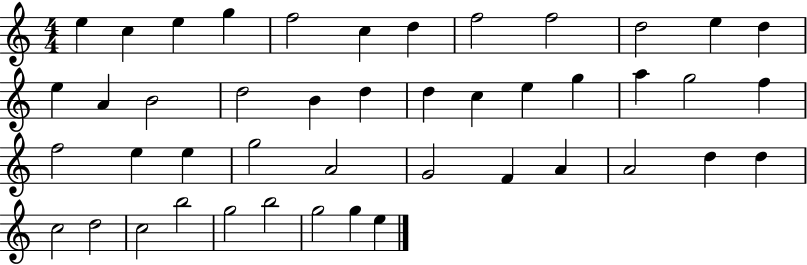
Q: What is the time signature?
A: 4/4